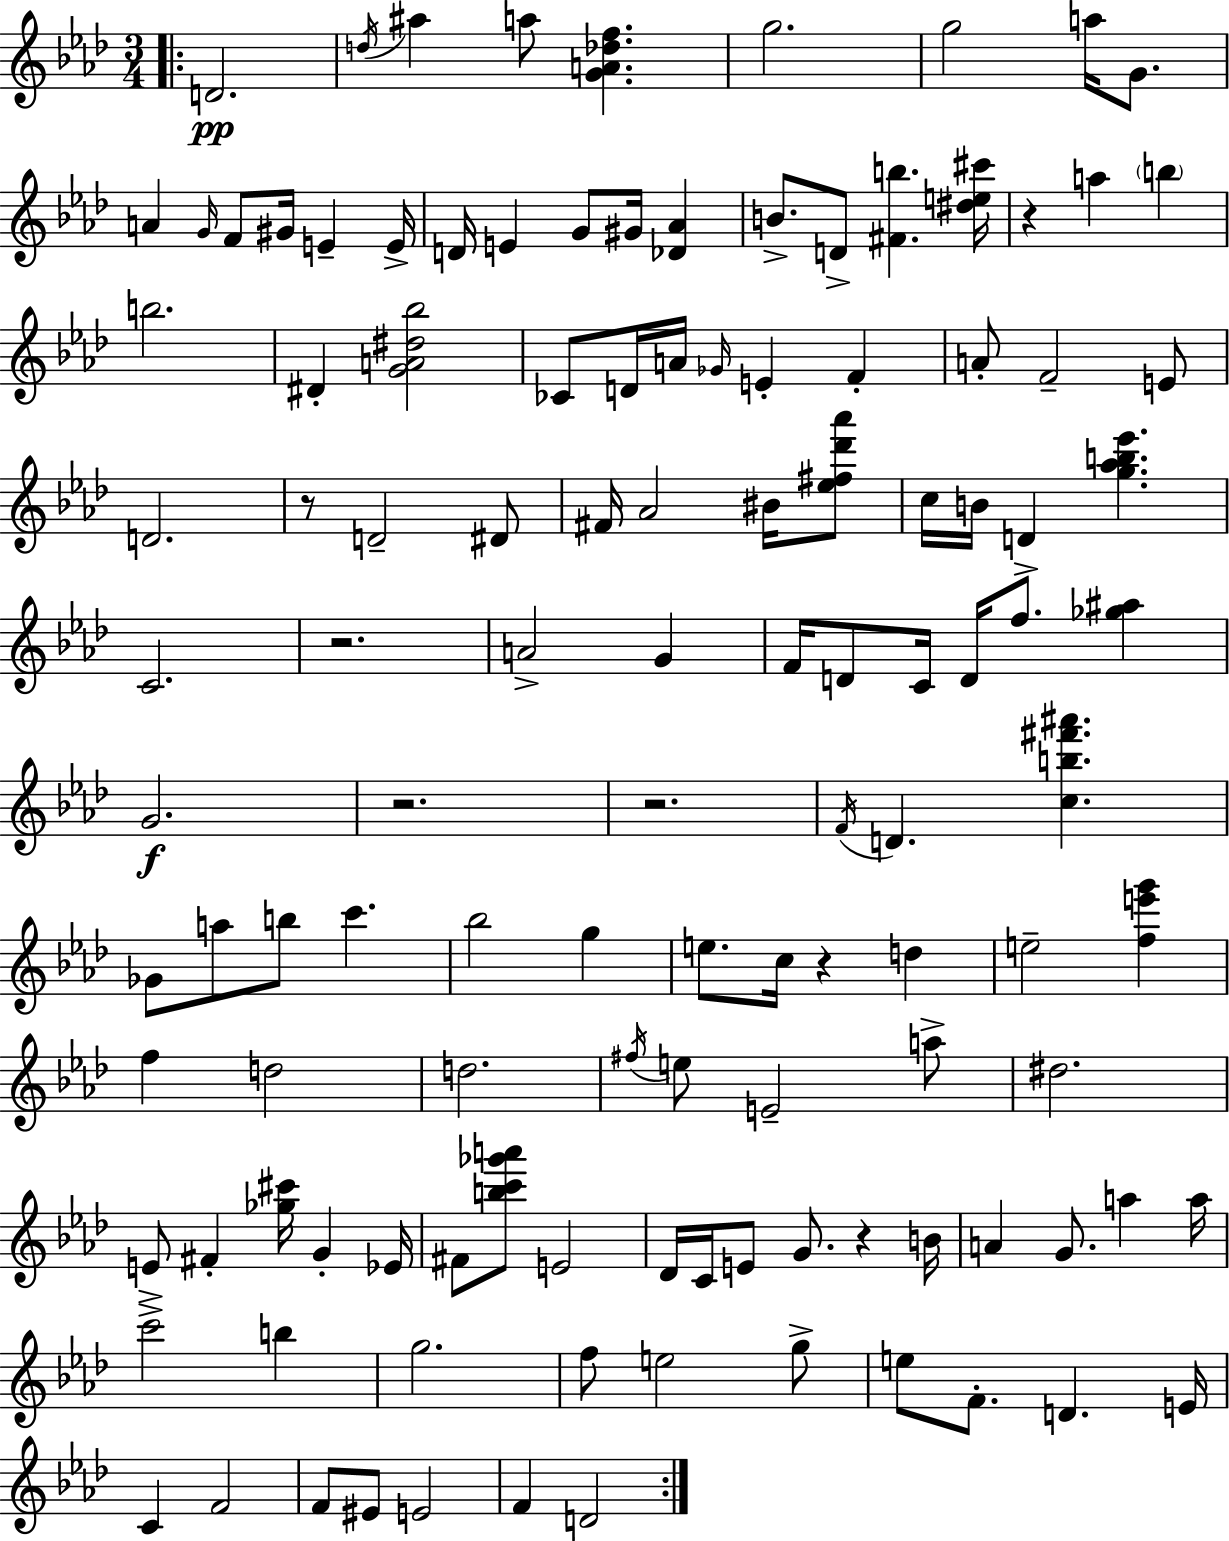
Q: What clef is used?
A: treble